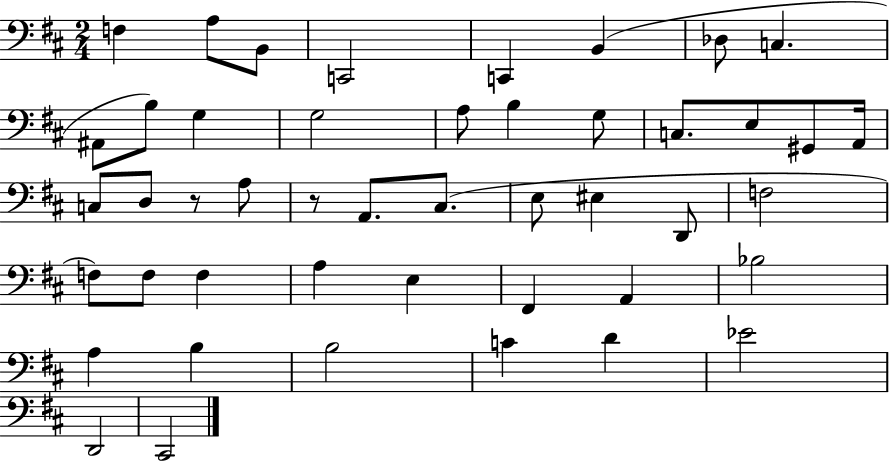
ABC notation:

X:1
T:
M:2/4
L:1/8
K:D clef=bass
=F,2 A, B,, | =C,,4 | =C,,2 (B,,2 | _D, =C,3 |
^A,, B,) G,2 | G,4 | A, B,2 G, | =C,3/2 E, ^G,, A,,/2 |
=C, D, z A, | z A,,3/2 (C,3/2 | E, ^E,2 D,, | =F,4 |
=F,) =F, =F,2 | A,2 E,2 | F,,2 A,,2 | _B,4 |
A,2 B,2 | B,4 | =C2 D2 | _E4 |
D,,4 | C,,4 |]